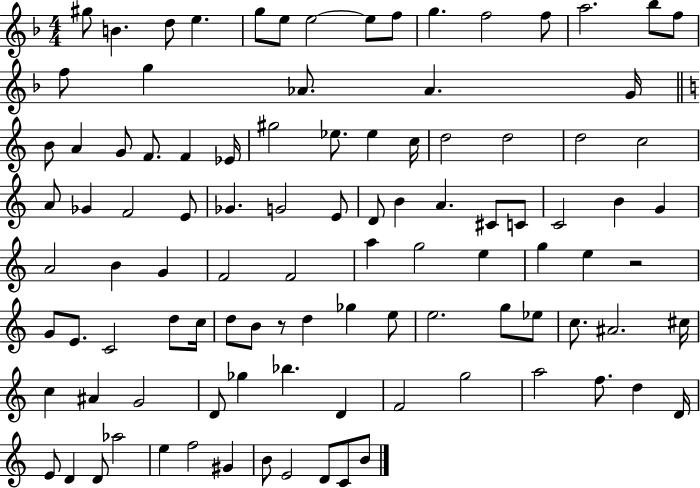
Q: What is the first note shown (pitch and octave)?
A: G#5